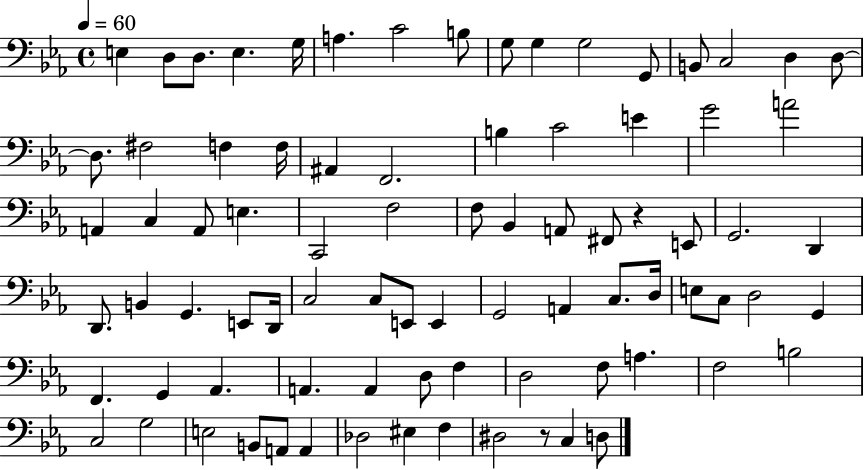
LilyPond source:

{
  \clef bass
  \time 4/4
  \defaultTimeSignature
  \key ees \major
  \tempo 4 = 60
  e4 d8 d8. e4. g16 | a4. c'2 b8 | g8 g4 g2 g,8 | b,8 c2 d4 d8~ | \break d8. fis2 f4 f16 | ais,4 f,2. | b4 c'2 e'4 | g'2 a'2 | \break a,4 c4 a,8 e4. | c,2 f2 | f8 bes,4 a,8 fis,8 r4 e,8 | g,2. d,4 | \break d,8. b,4 g,4. e,8 d,16 | c2 c8 e,8 e,4 | g,2 a,4 c8. d16 | e8 c8 d2 g,4 | \break f,4. g,4 aes,4. | a,4. a,4 d8 f4 | d2 f8 a4. | f2 b2 | \break c2 g2 | e2 b,8 a,8 a,4 | des2 eis4 f4 | dis2 r8 c4 d8 | \break \bar "|."
}